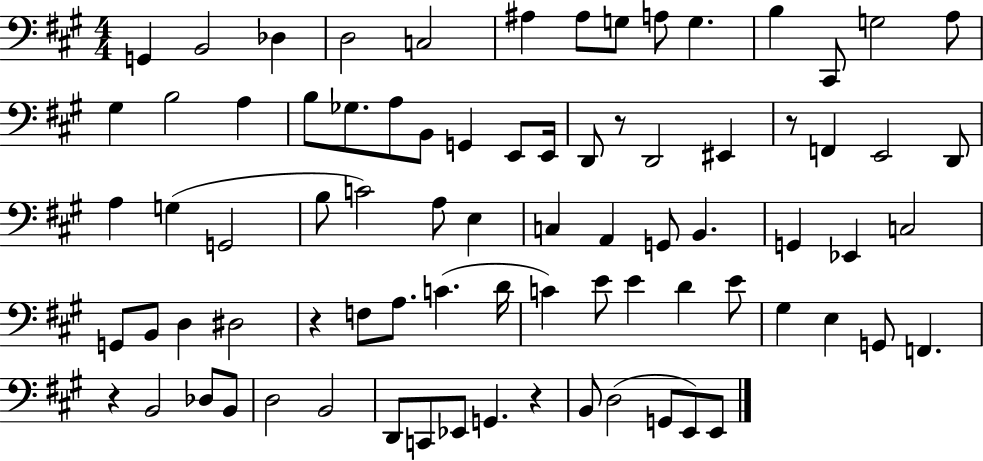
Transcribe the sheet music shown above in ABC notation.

X:1
T:
M:4/4
L:1/8
K:A clef=bass
=G,,2 B,,4 _D,2 | D,4 =C,4 | ^A,2 ^A, =G, =A, =G,3 | B,2 C,, =G,4 A, |
G,2 B,4 A,2 | B, _G,3/2 A, B,, =G,,2 E,, E,,/2 | D,, z D,,4 ^E,,2 | z =F,,2 E,,4 D,, |
A,2 (=G,2 =G,,4 | B, =C4) A, E,2 | =C,2 A,,2 =G,, B,,3 | =G,,2 _E,,2 =C,4 |
=G,, B,, D,2 ^D,4 | z2 =F, A,3/2 (=C3 D/2 | =C2) E E2 D2 E | G,2 E,2 =G,, =F,,3 |
z2 B,,4 _D, B,, | D,4 B,,4 | D,, =C,, _E,, =G,,3 z2 | B,, (D,4 =G,, E,,) E,, |]